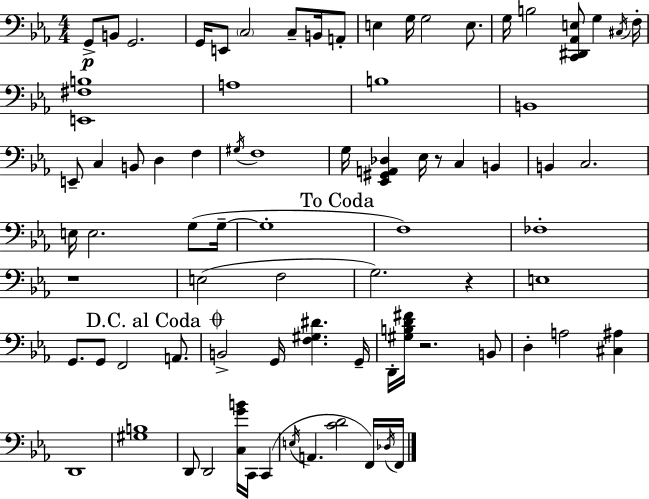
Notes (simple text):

G2/e B2/e G2/h. G2/s E2/e C3/h C3/e B2/s A2/e E3/q G3/s G3/h E3/e. G3/s B3/h [C2,D#2,Ab2,E3]/e G3/q {C#3/s} F3/s [E2,F#3,B3]/w A3/w B3/w B2/w E2/e C3/q B2/e D3/q F3/q {G#3/s} F3/w G3/s [Eb2,G#2,A2,Db3]/q Eb3/s R/e C3/q B2/q B2/q C3/h. E3/s E3/h. G3/e G3/s G3/w F3/w Fb3/w R/w E3/h F3/h G3/h. R/q E3/w G2/e. G2/e F2/h A2/e. B2/h G2/s [F3,G#3,D#4]/q. G2/s D2/s [G#3,B3,D4,F#4]/s R/h. B2/e D3/q A3/h [C#3,A#3]/q D2/w [G#3,B3]/w D2/e D2/h [C3,G4,B4]/s C2/s C2/q {E3/s} A2/q. [C4,D4]/h F2/s {Db3/s} F2/s